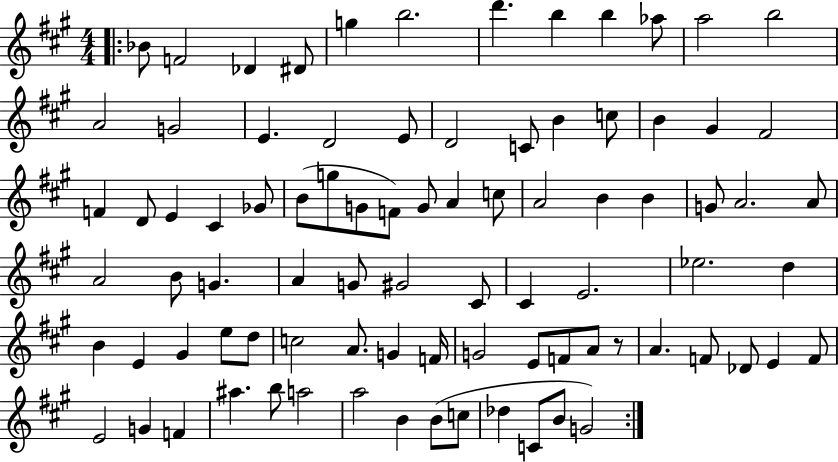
Bb4/e F4/h Db4/q D#4/e G5/q B5/h. D6/q. B5/q B5/q Ab5/e A5/h B5/h A4/h G4/h E4/q. D4/h E4/e D4/h C4/e B4/q C5/e B4/q G#4/q F#4/h F4/q D4/e E4/q C#4/q Gb4/e B4/e G5/e G4/e F4/e G4/e A4/q C5/e A4/h B4/q B4/q G4/e A4/h. A4/e A4/h B4/e G4/q. A4/q G4/e G#4/h C#4/e C#4/q E4/h. Eb5/h. D5/q B4/q E4/q G#4/q E5/e D5/e C5/h A4/e. G4/q F4/s G4/h E4/e F4/e A4/e R/e A4/q. F4/e Db4/e E4/q F4/e E4/h G4/q F4/q A#5/q. B5/e A5/h A5/h B4/q B4/e C5/e Db5/q C4/e B4/e G4/h